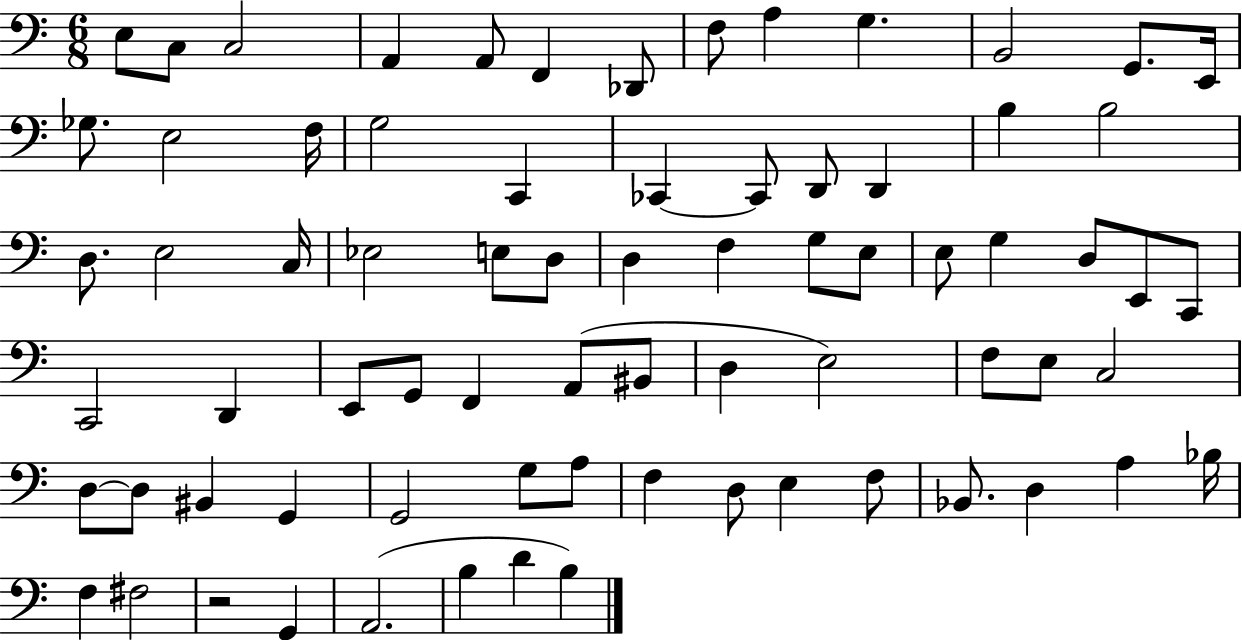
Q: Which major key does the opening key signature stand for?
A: C major